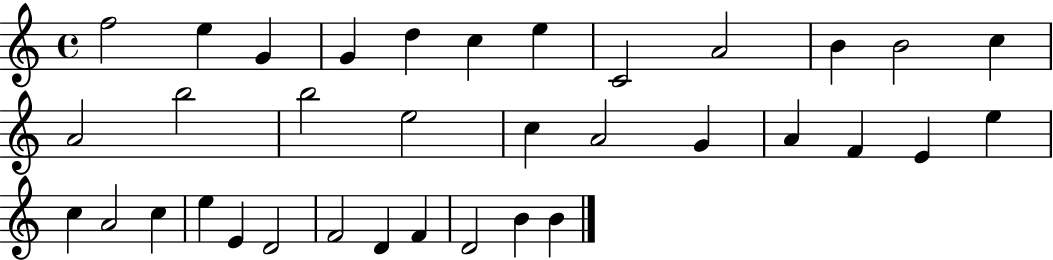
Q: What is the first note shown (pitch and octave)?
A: F5